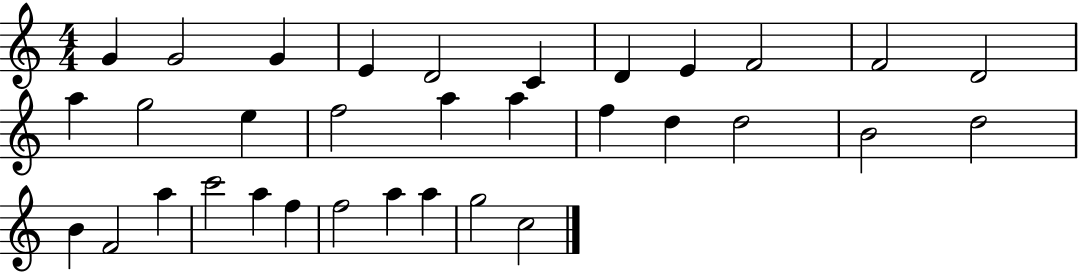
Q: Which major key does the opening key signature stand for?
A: C major